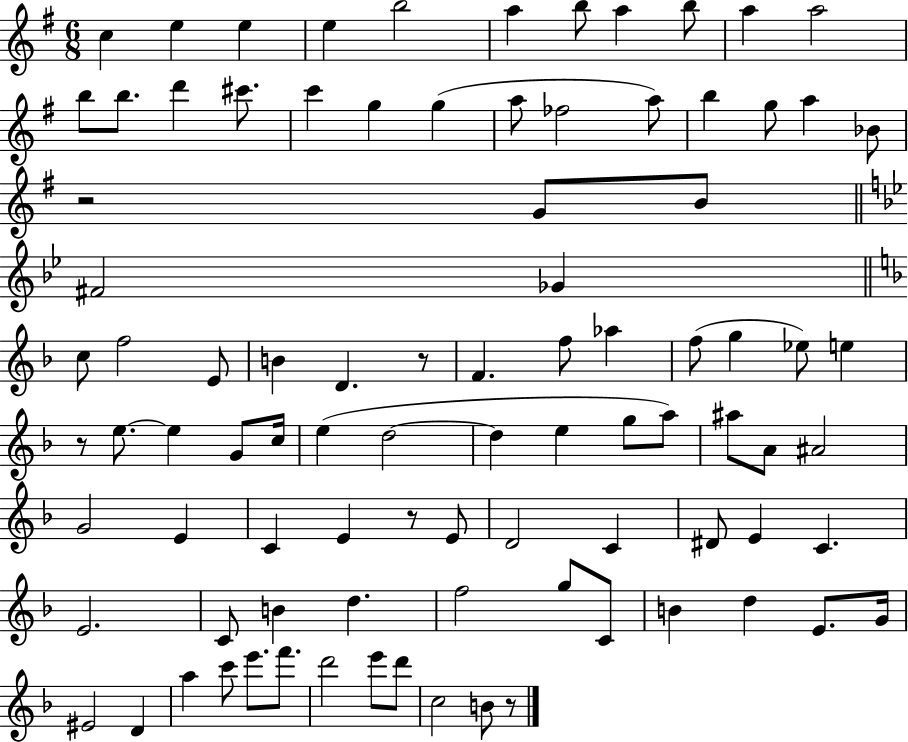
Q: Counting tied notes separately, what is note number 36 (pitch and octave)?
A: F5